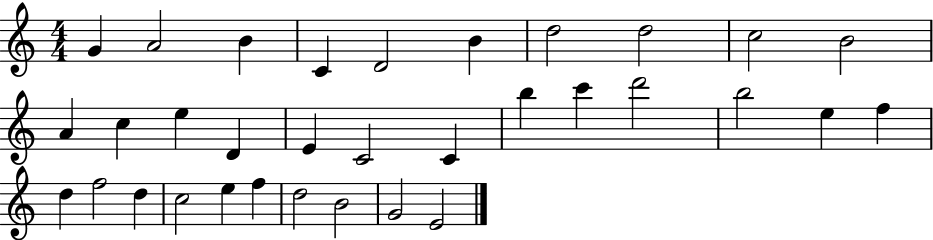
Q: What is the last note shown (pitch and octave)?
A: E4